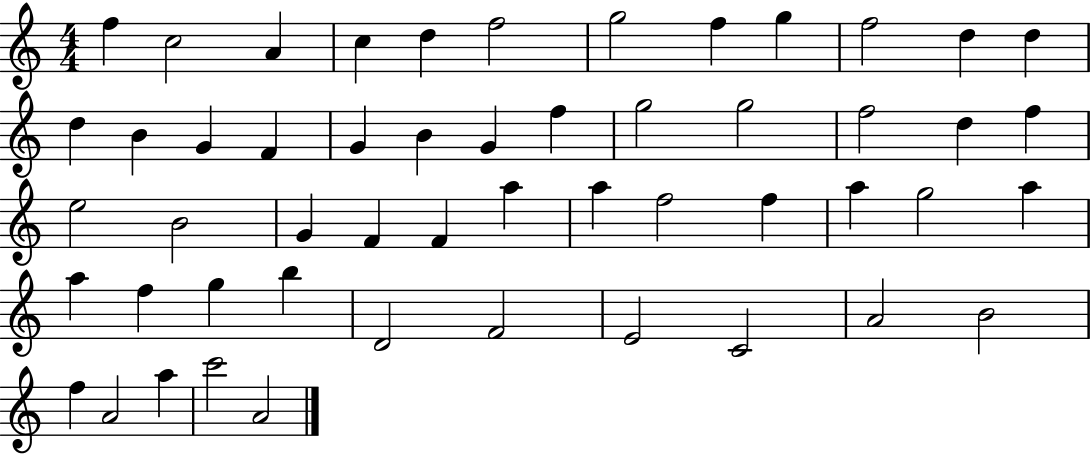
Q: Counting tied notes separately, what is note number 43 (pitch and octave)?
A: F4